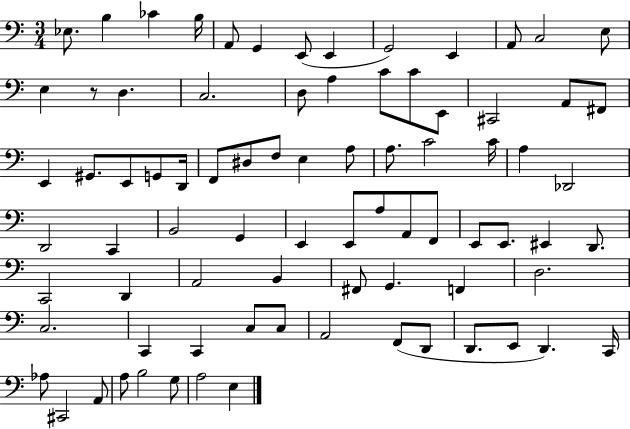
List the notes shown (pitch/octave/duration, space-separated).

Eb3/e. B3/q Cb4/q B3/s A2/e G2/q E2/e E2/q G2/h E2/q A2/e C3/h E3/e E3/q R/e D3/q. C3/h. D3/e A3/q C4/e C4/e E2/e C#2/h A2/e F#2/e E2/q G#2/e. E2/e G2/e D2/s F2/e D#3/e F3/e E3/q A3/e A3/e. C4/h C4/s A3/q Db2/h D2/h C2/q B2/h G2/q E2/q E2/e A3/e A2/e F2/e E2/e E2/e. E#2/q D2/e. C2/h D2/q A2/h B2/q F#2/e G2/q. F2/q D3/h. C3/h. C2/q C2/q C3/e C3/e A2/h F2/e D2/e D2/e. E2/e D2/q. C2/s Ab3/e C#2/h A2/e A3/e B3/h G3/e A3/h E3/q